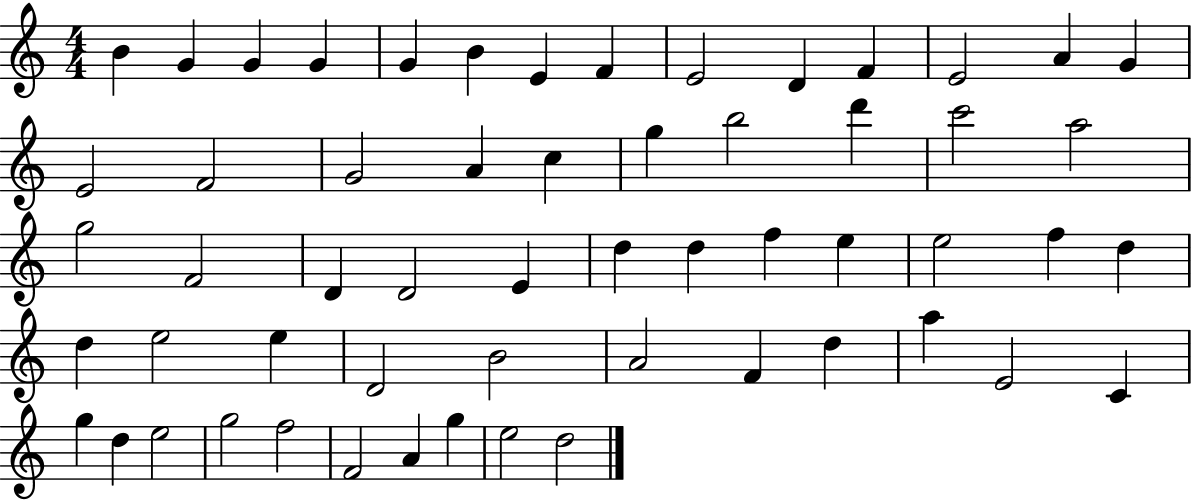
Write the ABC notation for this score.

X:1
T:
M:4/4
L:1/8
K:C
B2 G2 G2 G2 | G2 B2 E2 F2 | E4 D2 F2 | E4 A2 G2 |
E4 F4 | G4 A2 c2 | g2 b4 d'2 | c'4 a4 |
g4 F4 | D2 D4 E2 | d2 d2 f2 e2 | e4 f2 d2 |
d2 e4 e2 | D4 B4 | A4 F2 d2 | a2 E4 C2 |
g2 d2 e4 | g4 f4 | F4 A2 g2 | e4 d4 |]